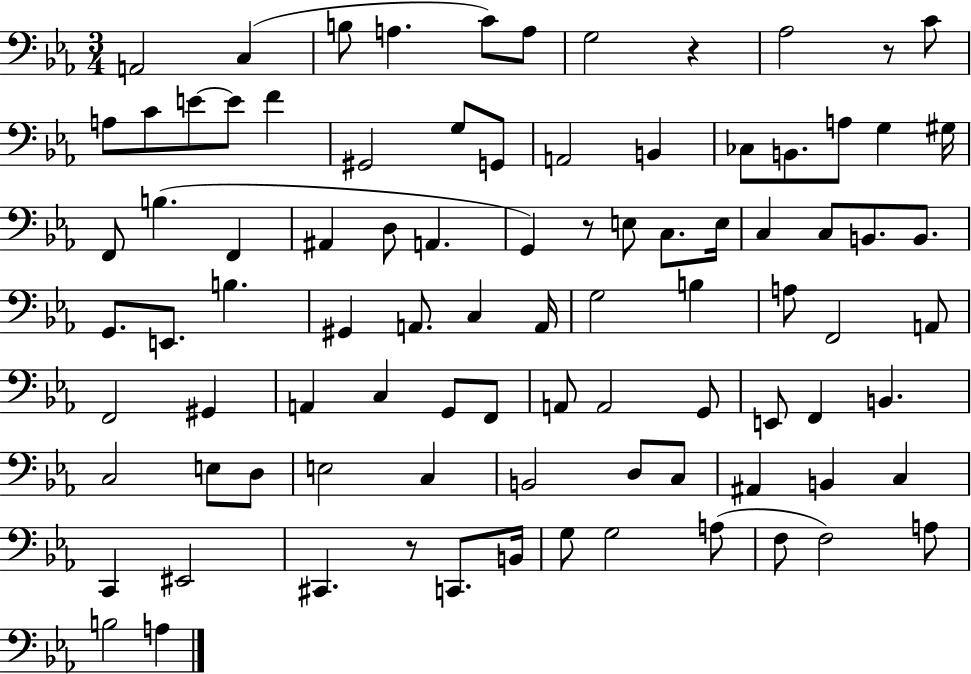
{
  \clef bass
  \numericTimeSignature
  \time 3/4
  \key ees \major
  a,2 c4( | b8 a4. c'8) a8 | g2 r4 | aes2 r8 c'8 | \break a8 c'8 e'8~ e'8 f'4 | gis,2 g8 g,8 | a,2 b,4 | ces8 b,8. a8 g4 gis16 | \break f,8 b4.( f,4 | ais,4 d8 a,4. | g,4) r8 e8 c8. e16 | c4 c8 b,8. b,8. | \break g,8. e,8. b4. | gis,4 a,8. c4 a,16 | g2 b4 | a8 f,2 a,8 | \break f,2 gis,4 | a,4 c4 g,8 f,8 | a,8 a,2 g,8 | e,8 f,4 b,4. | \break c2 e8 d8 | e2 c4 | b,2 d8 c8 | ais,4 b,4 c4 | \break c,4 eis,2 | cis,4. r8 c,8. b,16 | g8 g2 a8( | f8 f2) a8 | \break b2 a4 | \bar "|."
}